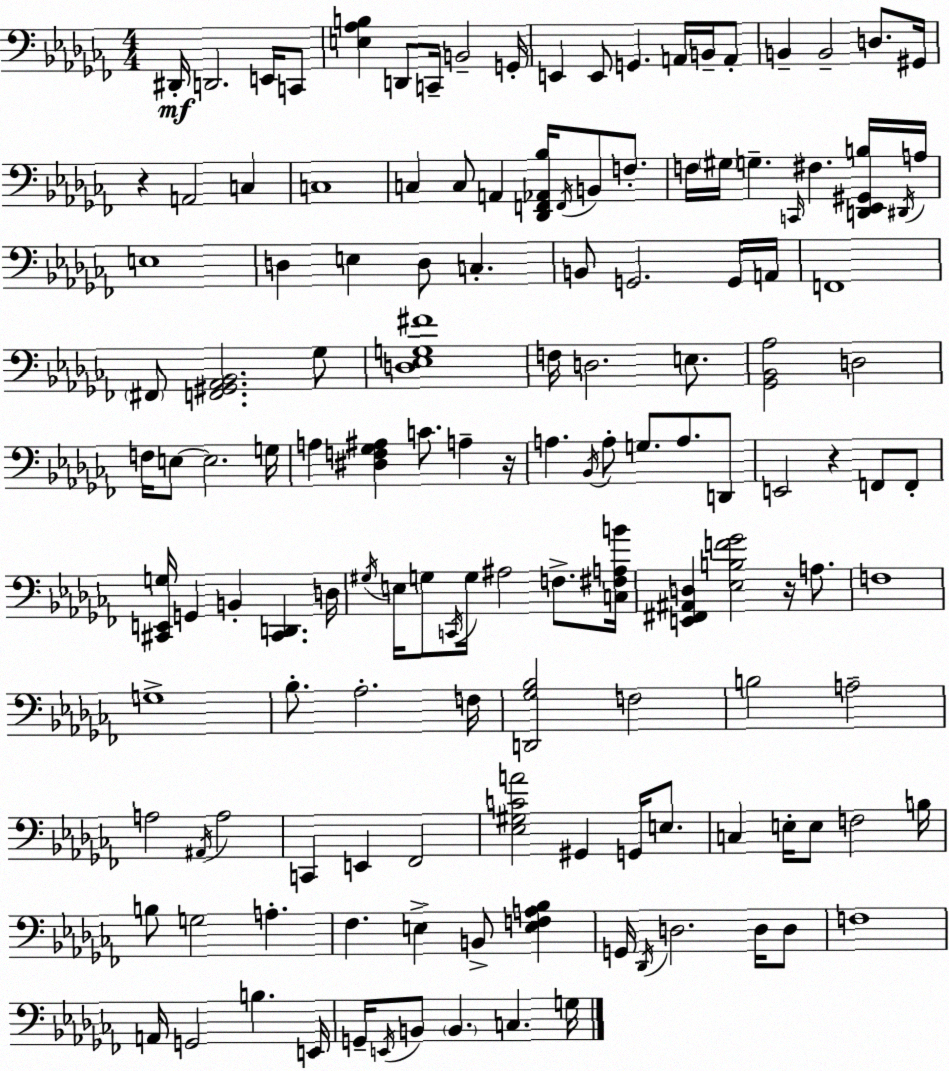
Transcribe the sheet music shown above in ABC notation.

X:1
T:
M:4/4
L:1/8
K:Abm clef=bass
!mf!.^D,,/2 =D,,6 =E,,/2 =C,, | [=E,A,=B,]2 =D,, !tenuto!=C,,/2 !tenuto!=B,,4 .=G,,/2 | =E,,2 =E,, =G,,3 =A,,/2 !tenuto!=B,,/2 .=A,, | !tenuto!=B,,2 !tenuto!=B,,4 =D,3/2 ^G,,/2 |
z2 =A,,4 =C,2 | =C,8 | =C,2 =C, =A,,2 [D,,=F,,_A,,B,]/2 {/=F,,/2} =B,, .=F,3/2 | =F,/2 ^G,/2 !tenuto!=G,3 {=C,,/2} ^F,3 [=D,,E,,^G,,=B,]/2 {/^D,,/2} =A,/2 |
=E,8 | =D,2 =E,2 =D, .=C,3 | =B,, =G,,6 =G,,/2 =A,,/2 | =F,,8 |
^F,, [=F,,^G,,A,,B,,]6 _G, | [=D,E,=G,^F]8 | =F,/2 =D,6 =E,3/2 | [G,,B,,A,]4 =D,4 |
=F,/2 =E,- =E,6 =G,/2 | =A,2 [^D,=F,G,^A,]2 =C3/2 !tenuto!=A,2 z/2 | =A,3 {/B,,/2} .=A, =G,3/2 =A,3/2 =D,, | =E,,4 z2 =F,, .=F,, |
[^C,,=E,,=G,]/2 =G,,2 .=B,,2 [^C,,=D,,]3 =D,/2 | {/^G,/2} =E,/2 =G, {/=C,,/2} =G,/2 ^A,4 !accent!=F,3/2 [=C,^F,=A,=B]/2 | [=E,,^F,,^A,,=D,]2 [_E,=B,=FG]4 z/2 =A,3/2 | =F,8 |
!accent!=G,8 | .B,3/2 .A,6 =F,/2 | [=D,,G,B,]4 =F,4 | =B,4 !tenuto!=A,4 |
=A,4 {/^A,,/2} =A,4 | =C,,2 =E,,2 F,,4 | [E,^G,=C=A]4 ^G,,2 =G,,/2 =E,3/2 | =C,2 .=E,/2 =E, =F,4 =B,/2 |
=B, =G,4 .=A,3 | F,3 !accent!=E,2 !accent!=B,, [=E,=F,=A,_B,]2 | =G,,/2 {/D,,/2} =D,6 =D,/2 =D, | =F,8 |
=A,,/2 =G,,4 =B,3 =E,,/2 | !tenuto!=G,,/2 {/=E,,/2} =B,, =B,,3 =C,3 =G,/2 |]